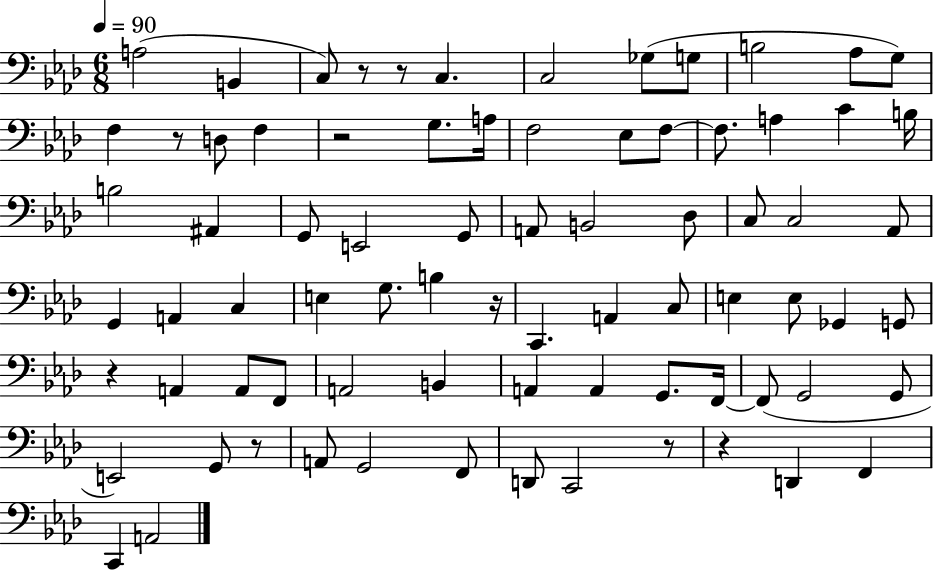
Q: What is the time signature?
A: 6/8